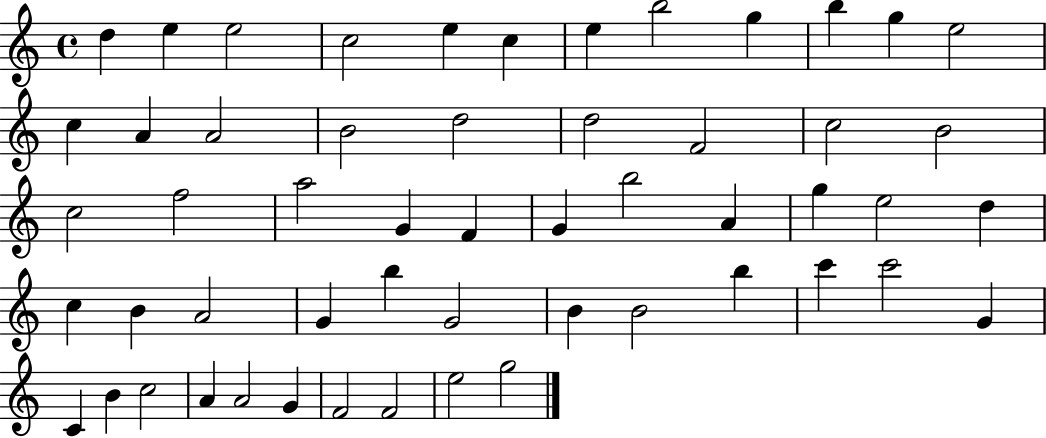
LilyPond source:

{
  \clef treble
  \time 4/4
  \defaultTimeSignature
  \key c \major
  d''4 e''4 e''2 | c''2 e''4 c''4 | e''4 b''2 g''4 | b''4 g''4 e''2 | \break c''4 a'4 a'2 | b'2 d''2 | d''2 f'2 | c''2 b'2 | \break c''2 f''2 | a''2 g'4 f'4 | g'4 b''2 a'4 | g''4 e''2 d''4 | \break c''4 b'4 a'2 | g'4 b''4 g'2 | b'4 b'2 b''4 | c'''4 c'''2 g'4 | \break c'4 b'4 c''2 | a'4 a'2 g'4 | f'2 f'2 | e''2 g''2 | \break \bar "|."
}